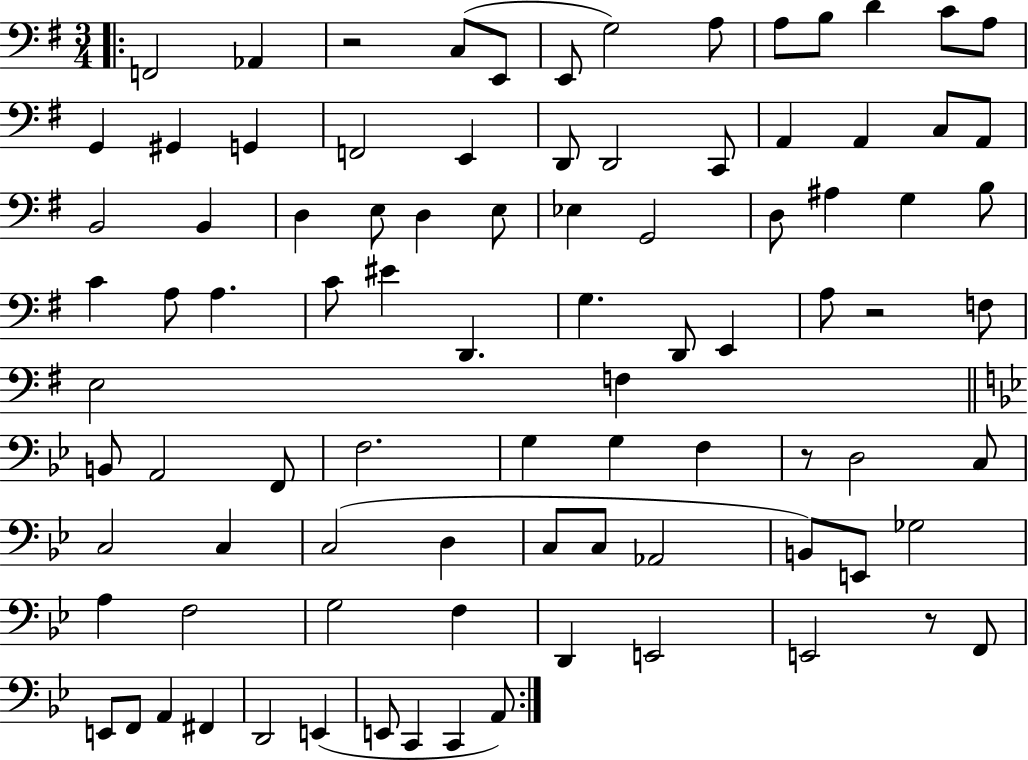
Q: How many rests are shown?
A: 4